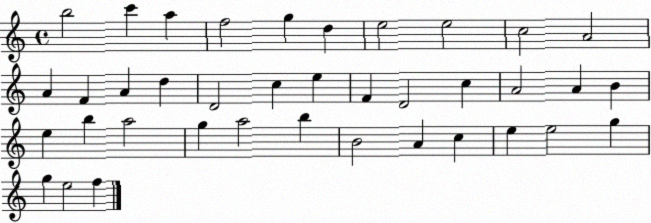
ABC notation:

X:1
T:
M:C
L:1/8
K:C
b4 c'2 a2 | f4 g2 d2 | e4 e4 | c4 A4 |
A2 F2 A2 d2 | D4 c2 e2 | F2 D4 c2 | A4 A2 B2 |
e2 b2 a4 | g2 a4 b2 | B4 A2 c2 | e2 e4 g2 |
g2 e4 f2 |]